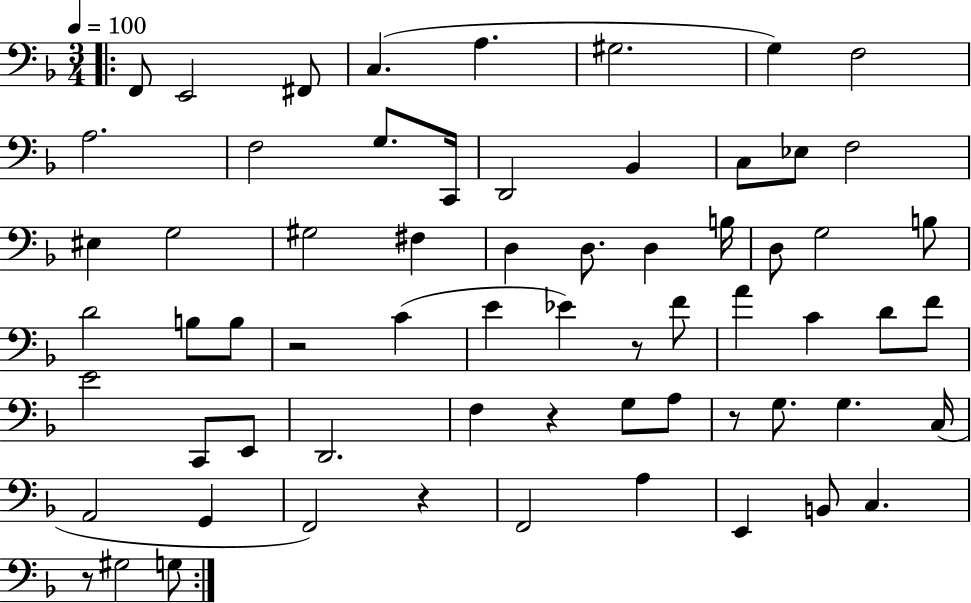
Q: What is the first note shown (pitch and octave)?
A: F2